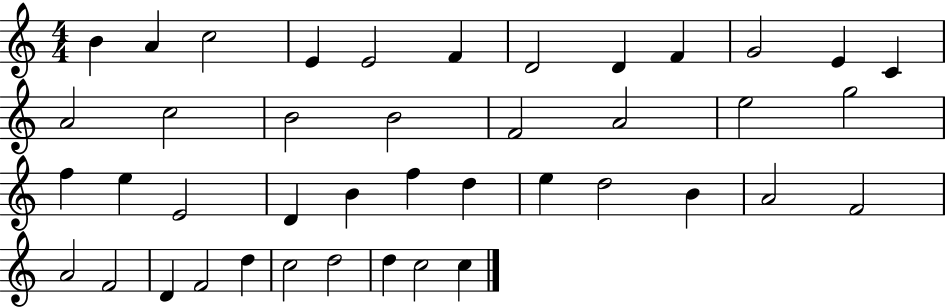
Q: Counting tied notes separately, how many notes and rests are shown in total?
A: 42